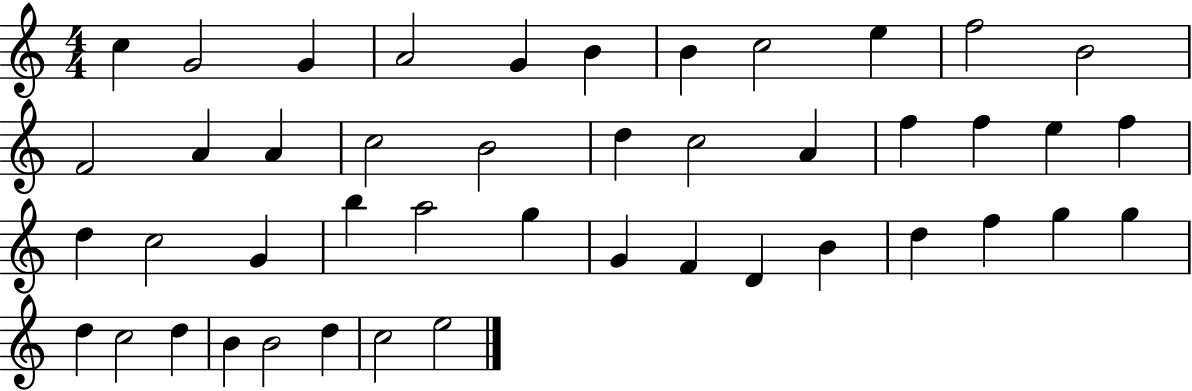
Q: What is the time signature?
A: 4/4